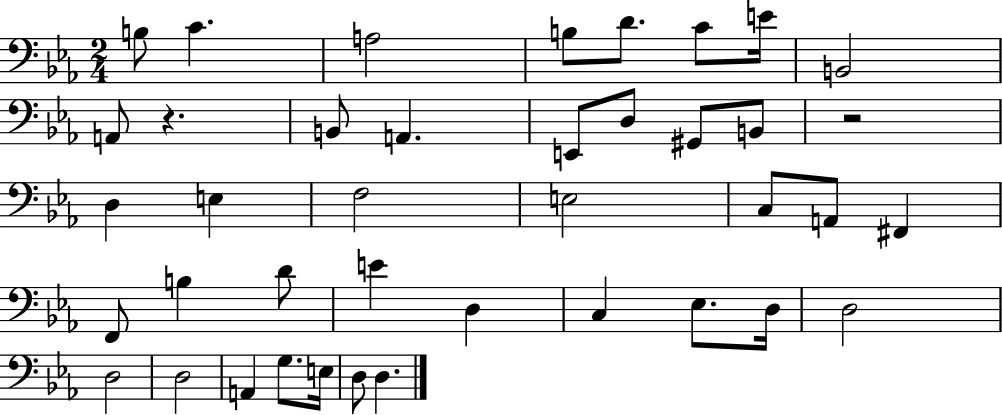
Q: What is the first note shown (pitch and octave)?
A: B3